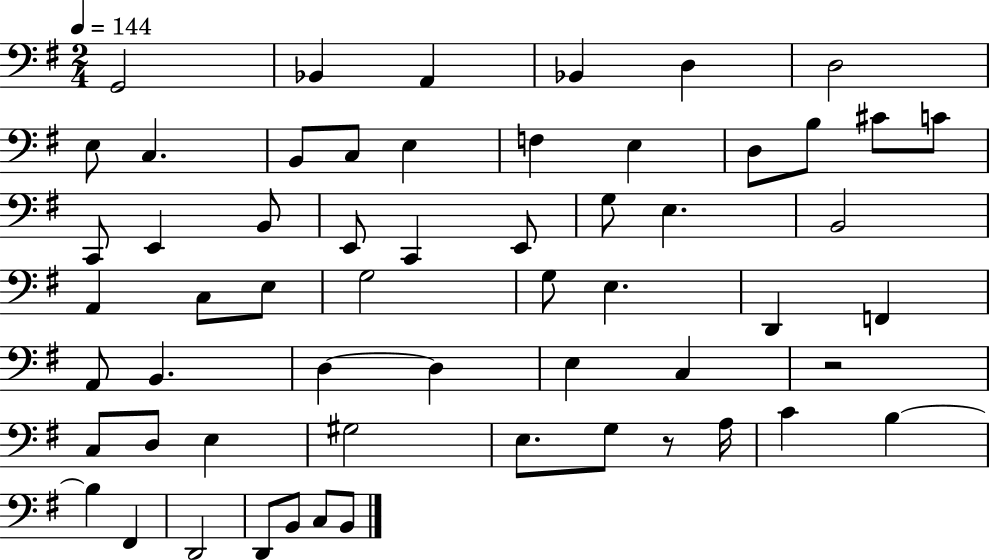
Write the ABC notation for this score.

X:1
T:
M:2/4
L:1/8
Q:1/4=144
K:G clef=bass
G,,4 | _B,,2 A,,2 | _B,,2 D,2 | D,4 |
E, C,3 | B,, C, E,2 | =F,2 E,2 | D, B, ^C =C |
C,, E,,2 B,, | E,, C,,2 E,, | G, E,3 | B,,4 |
A,,2 C, E, | G,4 | G, E,3 | D,,2 =F,,2 |
A,, B,,3 | D,2- D,2 | E,2 C,2 | z4 |
C, D, E,2 | ^G,4 | E,3/2 G, z A,/2 | C2 B,2- |
B,2 F,,2 | D,,4 | D,, B,, C, B,, |]